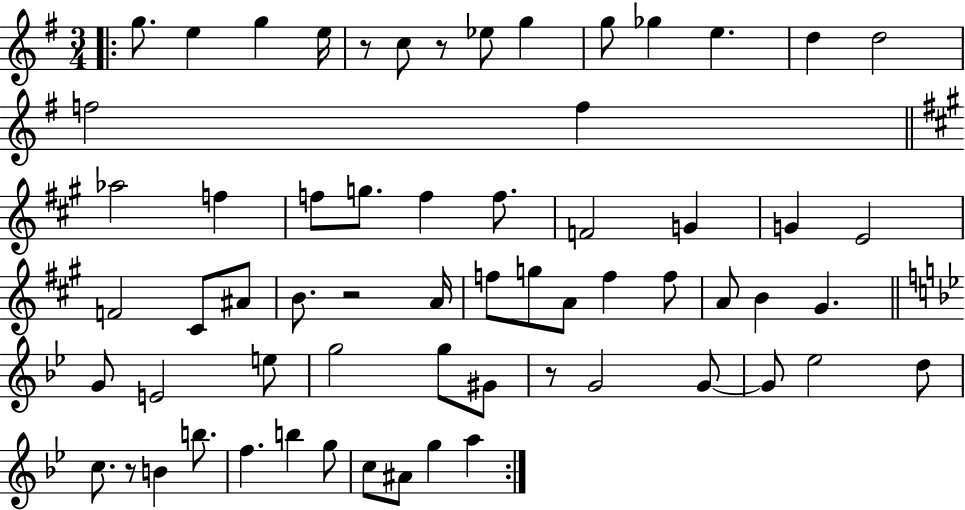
G5/e. E5/q G5/q E5/s R/e C5/e R/e Eb5/e G5/q G5/e Gb5/q E5/q. D5/q D5/h F5/h F5/q Ab5/h F5/q F5/e G5/e. F5/q F5/e. F4/h G4/q G4/q E4/h F4/h C#4/e A#4/e B4/e. R/h A4/s F5/e G5/e A4/e F5/q F5/e A4/e B4/q G#4/q. G4/e E4/h E5/e G5/h G5/e G#4/e R/e G4/h G4/e G4/e Eb5/h D5/e C5/e. R/e B4/q B5/e. F5/q. B5/q G5/e C5/e A#4/e G5/q A5/q